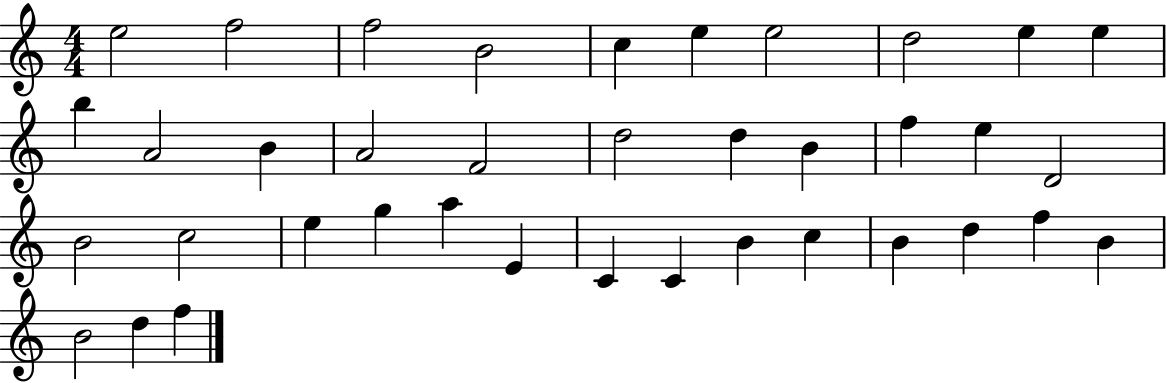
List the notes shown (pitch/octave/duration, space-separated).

E5/h F5/h F5/h B4/h C5/q E5/q E5/h D5/h E5/q E5/q B5/q A4/h B4/q A4/h F4/h D5/h D5/q B4/q F5/q E5/q D4/h B4/h C5/h E5/q G5/q A5/q E4/q C4/q C4/q B4/q C5/q B4/q D5/q F5/q B4/q B4/h D5/q F5/q